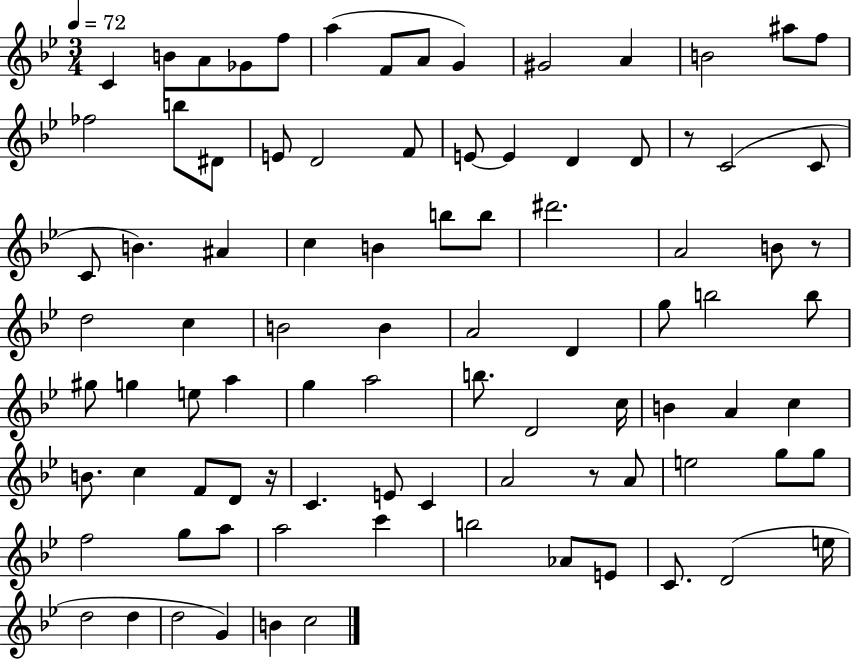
C4/q B4/e A4/e Gb4/e F5/e A5/q F4/e A4/e G4/q G#4/h A4/q B4/h A#5/e F5/e Fb5/h B5/e D#4/e E4/e D4/h F4/e E4/e E4/q D4/q D4/e R/e C4/h C4/e C4/e B4/q. A#4/q C5/q B4/q B5/e B5/e D#6/h. A4/h B4/e R/e D5/h C5/q B4/h B4/q A4/h D4/q G5/e B5/h B5/e G#5/e G5/q E5/e A5/q G5/q A5/h B5/e. D4/h C5/s B4/q A4/q C5/q B4/e. C5/q F4/e D4/e R/s C4/q. E4/e C4/q A4/h R/e A4/e E5/h G5/e G5/e F5/h G5/e A5/e A5/h C6/q B5/h Ab4/e E4/e C4/e. D4/h E5/s D5/h D5/q D5/h G4/q B4/q C5/h